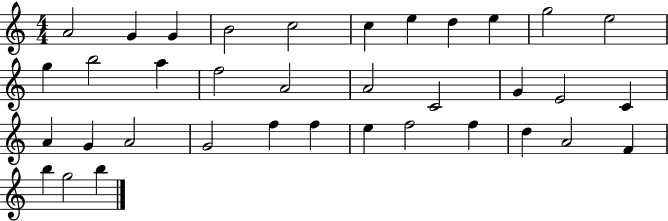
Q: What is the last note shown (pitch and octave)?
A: B5